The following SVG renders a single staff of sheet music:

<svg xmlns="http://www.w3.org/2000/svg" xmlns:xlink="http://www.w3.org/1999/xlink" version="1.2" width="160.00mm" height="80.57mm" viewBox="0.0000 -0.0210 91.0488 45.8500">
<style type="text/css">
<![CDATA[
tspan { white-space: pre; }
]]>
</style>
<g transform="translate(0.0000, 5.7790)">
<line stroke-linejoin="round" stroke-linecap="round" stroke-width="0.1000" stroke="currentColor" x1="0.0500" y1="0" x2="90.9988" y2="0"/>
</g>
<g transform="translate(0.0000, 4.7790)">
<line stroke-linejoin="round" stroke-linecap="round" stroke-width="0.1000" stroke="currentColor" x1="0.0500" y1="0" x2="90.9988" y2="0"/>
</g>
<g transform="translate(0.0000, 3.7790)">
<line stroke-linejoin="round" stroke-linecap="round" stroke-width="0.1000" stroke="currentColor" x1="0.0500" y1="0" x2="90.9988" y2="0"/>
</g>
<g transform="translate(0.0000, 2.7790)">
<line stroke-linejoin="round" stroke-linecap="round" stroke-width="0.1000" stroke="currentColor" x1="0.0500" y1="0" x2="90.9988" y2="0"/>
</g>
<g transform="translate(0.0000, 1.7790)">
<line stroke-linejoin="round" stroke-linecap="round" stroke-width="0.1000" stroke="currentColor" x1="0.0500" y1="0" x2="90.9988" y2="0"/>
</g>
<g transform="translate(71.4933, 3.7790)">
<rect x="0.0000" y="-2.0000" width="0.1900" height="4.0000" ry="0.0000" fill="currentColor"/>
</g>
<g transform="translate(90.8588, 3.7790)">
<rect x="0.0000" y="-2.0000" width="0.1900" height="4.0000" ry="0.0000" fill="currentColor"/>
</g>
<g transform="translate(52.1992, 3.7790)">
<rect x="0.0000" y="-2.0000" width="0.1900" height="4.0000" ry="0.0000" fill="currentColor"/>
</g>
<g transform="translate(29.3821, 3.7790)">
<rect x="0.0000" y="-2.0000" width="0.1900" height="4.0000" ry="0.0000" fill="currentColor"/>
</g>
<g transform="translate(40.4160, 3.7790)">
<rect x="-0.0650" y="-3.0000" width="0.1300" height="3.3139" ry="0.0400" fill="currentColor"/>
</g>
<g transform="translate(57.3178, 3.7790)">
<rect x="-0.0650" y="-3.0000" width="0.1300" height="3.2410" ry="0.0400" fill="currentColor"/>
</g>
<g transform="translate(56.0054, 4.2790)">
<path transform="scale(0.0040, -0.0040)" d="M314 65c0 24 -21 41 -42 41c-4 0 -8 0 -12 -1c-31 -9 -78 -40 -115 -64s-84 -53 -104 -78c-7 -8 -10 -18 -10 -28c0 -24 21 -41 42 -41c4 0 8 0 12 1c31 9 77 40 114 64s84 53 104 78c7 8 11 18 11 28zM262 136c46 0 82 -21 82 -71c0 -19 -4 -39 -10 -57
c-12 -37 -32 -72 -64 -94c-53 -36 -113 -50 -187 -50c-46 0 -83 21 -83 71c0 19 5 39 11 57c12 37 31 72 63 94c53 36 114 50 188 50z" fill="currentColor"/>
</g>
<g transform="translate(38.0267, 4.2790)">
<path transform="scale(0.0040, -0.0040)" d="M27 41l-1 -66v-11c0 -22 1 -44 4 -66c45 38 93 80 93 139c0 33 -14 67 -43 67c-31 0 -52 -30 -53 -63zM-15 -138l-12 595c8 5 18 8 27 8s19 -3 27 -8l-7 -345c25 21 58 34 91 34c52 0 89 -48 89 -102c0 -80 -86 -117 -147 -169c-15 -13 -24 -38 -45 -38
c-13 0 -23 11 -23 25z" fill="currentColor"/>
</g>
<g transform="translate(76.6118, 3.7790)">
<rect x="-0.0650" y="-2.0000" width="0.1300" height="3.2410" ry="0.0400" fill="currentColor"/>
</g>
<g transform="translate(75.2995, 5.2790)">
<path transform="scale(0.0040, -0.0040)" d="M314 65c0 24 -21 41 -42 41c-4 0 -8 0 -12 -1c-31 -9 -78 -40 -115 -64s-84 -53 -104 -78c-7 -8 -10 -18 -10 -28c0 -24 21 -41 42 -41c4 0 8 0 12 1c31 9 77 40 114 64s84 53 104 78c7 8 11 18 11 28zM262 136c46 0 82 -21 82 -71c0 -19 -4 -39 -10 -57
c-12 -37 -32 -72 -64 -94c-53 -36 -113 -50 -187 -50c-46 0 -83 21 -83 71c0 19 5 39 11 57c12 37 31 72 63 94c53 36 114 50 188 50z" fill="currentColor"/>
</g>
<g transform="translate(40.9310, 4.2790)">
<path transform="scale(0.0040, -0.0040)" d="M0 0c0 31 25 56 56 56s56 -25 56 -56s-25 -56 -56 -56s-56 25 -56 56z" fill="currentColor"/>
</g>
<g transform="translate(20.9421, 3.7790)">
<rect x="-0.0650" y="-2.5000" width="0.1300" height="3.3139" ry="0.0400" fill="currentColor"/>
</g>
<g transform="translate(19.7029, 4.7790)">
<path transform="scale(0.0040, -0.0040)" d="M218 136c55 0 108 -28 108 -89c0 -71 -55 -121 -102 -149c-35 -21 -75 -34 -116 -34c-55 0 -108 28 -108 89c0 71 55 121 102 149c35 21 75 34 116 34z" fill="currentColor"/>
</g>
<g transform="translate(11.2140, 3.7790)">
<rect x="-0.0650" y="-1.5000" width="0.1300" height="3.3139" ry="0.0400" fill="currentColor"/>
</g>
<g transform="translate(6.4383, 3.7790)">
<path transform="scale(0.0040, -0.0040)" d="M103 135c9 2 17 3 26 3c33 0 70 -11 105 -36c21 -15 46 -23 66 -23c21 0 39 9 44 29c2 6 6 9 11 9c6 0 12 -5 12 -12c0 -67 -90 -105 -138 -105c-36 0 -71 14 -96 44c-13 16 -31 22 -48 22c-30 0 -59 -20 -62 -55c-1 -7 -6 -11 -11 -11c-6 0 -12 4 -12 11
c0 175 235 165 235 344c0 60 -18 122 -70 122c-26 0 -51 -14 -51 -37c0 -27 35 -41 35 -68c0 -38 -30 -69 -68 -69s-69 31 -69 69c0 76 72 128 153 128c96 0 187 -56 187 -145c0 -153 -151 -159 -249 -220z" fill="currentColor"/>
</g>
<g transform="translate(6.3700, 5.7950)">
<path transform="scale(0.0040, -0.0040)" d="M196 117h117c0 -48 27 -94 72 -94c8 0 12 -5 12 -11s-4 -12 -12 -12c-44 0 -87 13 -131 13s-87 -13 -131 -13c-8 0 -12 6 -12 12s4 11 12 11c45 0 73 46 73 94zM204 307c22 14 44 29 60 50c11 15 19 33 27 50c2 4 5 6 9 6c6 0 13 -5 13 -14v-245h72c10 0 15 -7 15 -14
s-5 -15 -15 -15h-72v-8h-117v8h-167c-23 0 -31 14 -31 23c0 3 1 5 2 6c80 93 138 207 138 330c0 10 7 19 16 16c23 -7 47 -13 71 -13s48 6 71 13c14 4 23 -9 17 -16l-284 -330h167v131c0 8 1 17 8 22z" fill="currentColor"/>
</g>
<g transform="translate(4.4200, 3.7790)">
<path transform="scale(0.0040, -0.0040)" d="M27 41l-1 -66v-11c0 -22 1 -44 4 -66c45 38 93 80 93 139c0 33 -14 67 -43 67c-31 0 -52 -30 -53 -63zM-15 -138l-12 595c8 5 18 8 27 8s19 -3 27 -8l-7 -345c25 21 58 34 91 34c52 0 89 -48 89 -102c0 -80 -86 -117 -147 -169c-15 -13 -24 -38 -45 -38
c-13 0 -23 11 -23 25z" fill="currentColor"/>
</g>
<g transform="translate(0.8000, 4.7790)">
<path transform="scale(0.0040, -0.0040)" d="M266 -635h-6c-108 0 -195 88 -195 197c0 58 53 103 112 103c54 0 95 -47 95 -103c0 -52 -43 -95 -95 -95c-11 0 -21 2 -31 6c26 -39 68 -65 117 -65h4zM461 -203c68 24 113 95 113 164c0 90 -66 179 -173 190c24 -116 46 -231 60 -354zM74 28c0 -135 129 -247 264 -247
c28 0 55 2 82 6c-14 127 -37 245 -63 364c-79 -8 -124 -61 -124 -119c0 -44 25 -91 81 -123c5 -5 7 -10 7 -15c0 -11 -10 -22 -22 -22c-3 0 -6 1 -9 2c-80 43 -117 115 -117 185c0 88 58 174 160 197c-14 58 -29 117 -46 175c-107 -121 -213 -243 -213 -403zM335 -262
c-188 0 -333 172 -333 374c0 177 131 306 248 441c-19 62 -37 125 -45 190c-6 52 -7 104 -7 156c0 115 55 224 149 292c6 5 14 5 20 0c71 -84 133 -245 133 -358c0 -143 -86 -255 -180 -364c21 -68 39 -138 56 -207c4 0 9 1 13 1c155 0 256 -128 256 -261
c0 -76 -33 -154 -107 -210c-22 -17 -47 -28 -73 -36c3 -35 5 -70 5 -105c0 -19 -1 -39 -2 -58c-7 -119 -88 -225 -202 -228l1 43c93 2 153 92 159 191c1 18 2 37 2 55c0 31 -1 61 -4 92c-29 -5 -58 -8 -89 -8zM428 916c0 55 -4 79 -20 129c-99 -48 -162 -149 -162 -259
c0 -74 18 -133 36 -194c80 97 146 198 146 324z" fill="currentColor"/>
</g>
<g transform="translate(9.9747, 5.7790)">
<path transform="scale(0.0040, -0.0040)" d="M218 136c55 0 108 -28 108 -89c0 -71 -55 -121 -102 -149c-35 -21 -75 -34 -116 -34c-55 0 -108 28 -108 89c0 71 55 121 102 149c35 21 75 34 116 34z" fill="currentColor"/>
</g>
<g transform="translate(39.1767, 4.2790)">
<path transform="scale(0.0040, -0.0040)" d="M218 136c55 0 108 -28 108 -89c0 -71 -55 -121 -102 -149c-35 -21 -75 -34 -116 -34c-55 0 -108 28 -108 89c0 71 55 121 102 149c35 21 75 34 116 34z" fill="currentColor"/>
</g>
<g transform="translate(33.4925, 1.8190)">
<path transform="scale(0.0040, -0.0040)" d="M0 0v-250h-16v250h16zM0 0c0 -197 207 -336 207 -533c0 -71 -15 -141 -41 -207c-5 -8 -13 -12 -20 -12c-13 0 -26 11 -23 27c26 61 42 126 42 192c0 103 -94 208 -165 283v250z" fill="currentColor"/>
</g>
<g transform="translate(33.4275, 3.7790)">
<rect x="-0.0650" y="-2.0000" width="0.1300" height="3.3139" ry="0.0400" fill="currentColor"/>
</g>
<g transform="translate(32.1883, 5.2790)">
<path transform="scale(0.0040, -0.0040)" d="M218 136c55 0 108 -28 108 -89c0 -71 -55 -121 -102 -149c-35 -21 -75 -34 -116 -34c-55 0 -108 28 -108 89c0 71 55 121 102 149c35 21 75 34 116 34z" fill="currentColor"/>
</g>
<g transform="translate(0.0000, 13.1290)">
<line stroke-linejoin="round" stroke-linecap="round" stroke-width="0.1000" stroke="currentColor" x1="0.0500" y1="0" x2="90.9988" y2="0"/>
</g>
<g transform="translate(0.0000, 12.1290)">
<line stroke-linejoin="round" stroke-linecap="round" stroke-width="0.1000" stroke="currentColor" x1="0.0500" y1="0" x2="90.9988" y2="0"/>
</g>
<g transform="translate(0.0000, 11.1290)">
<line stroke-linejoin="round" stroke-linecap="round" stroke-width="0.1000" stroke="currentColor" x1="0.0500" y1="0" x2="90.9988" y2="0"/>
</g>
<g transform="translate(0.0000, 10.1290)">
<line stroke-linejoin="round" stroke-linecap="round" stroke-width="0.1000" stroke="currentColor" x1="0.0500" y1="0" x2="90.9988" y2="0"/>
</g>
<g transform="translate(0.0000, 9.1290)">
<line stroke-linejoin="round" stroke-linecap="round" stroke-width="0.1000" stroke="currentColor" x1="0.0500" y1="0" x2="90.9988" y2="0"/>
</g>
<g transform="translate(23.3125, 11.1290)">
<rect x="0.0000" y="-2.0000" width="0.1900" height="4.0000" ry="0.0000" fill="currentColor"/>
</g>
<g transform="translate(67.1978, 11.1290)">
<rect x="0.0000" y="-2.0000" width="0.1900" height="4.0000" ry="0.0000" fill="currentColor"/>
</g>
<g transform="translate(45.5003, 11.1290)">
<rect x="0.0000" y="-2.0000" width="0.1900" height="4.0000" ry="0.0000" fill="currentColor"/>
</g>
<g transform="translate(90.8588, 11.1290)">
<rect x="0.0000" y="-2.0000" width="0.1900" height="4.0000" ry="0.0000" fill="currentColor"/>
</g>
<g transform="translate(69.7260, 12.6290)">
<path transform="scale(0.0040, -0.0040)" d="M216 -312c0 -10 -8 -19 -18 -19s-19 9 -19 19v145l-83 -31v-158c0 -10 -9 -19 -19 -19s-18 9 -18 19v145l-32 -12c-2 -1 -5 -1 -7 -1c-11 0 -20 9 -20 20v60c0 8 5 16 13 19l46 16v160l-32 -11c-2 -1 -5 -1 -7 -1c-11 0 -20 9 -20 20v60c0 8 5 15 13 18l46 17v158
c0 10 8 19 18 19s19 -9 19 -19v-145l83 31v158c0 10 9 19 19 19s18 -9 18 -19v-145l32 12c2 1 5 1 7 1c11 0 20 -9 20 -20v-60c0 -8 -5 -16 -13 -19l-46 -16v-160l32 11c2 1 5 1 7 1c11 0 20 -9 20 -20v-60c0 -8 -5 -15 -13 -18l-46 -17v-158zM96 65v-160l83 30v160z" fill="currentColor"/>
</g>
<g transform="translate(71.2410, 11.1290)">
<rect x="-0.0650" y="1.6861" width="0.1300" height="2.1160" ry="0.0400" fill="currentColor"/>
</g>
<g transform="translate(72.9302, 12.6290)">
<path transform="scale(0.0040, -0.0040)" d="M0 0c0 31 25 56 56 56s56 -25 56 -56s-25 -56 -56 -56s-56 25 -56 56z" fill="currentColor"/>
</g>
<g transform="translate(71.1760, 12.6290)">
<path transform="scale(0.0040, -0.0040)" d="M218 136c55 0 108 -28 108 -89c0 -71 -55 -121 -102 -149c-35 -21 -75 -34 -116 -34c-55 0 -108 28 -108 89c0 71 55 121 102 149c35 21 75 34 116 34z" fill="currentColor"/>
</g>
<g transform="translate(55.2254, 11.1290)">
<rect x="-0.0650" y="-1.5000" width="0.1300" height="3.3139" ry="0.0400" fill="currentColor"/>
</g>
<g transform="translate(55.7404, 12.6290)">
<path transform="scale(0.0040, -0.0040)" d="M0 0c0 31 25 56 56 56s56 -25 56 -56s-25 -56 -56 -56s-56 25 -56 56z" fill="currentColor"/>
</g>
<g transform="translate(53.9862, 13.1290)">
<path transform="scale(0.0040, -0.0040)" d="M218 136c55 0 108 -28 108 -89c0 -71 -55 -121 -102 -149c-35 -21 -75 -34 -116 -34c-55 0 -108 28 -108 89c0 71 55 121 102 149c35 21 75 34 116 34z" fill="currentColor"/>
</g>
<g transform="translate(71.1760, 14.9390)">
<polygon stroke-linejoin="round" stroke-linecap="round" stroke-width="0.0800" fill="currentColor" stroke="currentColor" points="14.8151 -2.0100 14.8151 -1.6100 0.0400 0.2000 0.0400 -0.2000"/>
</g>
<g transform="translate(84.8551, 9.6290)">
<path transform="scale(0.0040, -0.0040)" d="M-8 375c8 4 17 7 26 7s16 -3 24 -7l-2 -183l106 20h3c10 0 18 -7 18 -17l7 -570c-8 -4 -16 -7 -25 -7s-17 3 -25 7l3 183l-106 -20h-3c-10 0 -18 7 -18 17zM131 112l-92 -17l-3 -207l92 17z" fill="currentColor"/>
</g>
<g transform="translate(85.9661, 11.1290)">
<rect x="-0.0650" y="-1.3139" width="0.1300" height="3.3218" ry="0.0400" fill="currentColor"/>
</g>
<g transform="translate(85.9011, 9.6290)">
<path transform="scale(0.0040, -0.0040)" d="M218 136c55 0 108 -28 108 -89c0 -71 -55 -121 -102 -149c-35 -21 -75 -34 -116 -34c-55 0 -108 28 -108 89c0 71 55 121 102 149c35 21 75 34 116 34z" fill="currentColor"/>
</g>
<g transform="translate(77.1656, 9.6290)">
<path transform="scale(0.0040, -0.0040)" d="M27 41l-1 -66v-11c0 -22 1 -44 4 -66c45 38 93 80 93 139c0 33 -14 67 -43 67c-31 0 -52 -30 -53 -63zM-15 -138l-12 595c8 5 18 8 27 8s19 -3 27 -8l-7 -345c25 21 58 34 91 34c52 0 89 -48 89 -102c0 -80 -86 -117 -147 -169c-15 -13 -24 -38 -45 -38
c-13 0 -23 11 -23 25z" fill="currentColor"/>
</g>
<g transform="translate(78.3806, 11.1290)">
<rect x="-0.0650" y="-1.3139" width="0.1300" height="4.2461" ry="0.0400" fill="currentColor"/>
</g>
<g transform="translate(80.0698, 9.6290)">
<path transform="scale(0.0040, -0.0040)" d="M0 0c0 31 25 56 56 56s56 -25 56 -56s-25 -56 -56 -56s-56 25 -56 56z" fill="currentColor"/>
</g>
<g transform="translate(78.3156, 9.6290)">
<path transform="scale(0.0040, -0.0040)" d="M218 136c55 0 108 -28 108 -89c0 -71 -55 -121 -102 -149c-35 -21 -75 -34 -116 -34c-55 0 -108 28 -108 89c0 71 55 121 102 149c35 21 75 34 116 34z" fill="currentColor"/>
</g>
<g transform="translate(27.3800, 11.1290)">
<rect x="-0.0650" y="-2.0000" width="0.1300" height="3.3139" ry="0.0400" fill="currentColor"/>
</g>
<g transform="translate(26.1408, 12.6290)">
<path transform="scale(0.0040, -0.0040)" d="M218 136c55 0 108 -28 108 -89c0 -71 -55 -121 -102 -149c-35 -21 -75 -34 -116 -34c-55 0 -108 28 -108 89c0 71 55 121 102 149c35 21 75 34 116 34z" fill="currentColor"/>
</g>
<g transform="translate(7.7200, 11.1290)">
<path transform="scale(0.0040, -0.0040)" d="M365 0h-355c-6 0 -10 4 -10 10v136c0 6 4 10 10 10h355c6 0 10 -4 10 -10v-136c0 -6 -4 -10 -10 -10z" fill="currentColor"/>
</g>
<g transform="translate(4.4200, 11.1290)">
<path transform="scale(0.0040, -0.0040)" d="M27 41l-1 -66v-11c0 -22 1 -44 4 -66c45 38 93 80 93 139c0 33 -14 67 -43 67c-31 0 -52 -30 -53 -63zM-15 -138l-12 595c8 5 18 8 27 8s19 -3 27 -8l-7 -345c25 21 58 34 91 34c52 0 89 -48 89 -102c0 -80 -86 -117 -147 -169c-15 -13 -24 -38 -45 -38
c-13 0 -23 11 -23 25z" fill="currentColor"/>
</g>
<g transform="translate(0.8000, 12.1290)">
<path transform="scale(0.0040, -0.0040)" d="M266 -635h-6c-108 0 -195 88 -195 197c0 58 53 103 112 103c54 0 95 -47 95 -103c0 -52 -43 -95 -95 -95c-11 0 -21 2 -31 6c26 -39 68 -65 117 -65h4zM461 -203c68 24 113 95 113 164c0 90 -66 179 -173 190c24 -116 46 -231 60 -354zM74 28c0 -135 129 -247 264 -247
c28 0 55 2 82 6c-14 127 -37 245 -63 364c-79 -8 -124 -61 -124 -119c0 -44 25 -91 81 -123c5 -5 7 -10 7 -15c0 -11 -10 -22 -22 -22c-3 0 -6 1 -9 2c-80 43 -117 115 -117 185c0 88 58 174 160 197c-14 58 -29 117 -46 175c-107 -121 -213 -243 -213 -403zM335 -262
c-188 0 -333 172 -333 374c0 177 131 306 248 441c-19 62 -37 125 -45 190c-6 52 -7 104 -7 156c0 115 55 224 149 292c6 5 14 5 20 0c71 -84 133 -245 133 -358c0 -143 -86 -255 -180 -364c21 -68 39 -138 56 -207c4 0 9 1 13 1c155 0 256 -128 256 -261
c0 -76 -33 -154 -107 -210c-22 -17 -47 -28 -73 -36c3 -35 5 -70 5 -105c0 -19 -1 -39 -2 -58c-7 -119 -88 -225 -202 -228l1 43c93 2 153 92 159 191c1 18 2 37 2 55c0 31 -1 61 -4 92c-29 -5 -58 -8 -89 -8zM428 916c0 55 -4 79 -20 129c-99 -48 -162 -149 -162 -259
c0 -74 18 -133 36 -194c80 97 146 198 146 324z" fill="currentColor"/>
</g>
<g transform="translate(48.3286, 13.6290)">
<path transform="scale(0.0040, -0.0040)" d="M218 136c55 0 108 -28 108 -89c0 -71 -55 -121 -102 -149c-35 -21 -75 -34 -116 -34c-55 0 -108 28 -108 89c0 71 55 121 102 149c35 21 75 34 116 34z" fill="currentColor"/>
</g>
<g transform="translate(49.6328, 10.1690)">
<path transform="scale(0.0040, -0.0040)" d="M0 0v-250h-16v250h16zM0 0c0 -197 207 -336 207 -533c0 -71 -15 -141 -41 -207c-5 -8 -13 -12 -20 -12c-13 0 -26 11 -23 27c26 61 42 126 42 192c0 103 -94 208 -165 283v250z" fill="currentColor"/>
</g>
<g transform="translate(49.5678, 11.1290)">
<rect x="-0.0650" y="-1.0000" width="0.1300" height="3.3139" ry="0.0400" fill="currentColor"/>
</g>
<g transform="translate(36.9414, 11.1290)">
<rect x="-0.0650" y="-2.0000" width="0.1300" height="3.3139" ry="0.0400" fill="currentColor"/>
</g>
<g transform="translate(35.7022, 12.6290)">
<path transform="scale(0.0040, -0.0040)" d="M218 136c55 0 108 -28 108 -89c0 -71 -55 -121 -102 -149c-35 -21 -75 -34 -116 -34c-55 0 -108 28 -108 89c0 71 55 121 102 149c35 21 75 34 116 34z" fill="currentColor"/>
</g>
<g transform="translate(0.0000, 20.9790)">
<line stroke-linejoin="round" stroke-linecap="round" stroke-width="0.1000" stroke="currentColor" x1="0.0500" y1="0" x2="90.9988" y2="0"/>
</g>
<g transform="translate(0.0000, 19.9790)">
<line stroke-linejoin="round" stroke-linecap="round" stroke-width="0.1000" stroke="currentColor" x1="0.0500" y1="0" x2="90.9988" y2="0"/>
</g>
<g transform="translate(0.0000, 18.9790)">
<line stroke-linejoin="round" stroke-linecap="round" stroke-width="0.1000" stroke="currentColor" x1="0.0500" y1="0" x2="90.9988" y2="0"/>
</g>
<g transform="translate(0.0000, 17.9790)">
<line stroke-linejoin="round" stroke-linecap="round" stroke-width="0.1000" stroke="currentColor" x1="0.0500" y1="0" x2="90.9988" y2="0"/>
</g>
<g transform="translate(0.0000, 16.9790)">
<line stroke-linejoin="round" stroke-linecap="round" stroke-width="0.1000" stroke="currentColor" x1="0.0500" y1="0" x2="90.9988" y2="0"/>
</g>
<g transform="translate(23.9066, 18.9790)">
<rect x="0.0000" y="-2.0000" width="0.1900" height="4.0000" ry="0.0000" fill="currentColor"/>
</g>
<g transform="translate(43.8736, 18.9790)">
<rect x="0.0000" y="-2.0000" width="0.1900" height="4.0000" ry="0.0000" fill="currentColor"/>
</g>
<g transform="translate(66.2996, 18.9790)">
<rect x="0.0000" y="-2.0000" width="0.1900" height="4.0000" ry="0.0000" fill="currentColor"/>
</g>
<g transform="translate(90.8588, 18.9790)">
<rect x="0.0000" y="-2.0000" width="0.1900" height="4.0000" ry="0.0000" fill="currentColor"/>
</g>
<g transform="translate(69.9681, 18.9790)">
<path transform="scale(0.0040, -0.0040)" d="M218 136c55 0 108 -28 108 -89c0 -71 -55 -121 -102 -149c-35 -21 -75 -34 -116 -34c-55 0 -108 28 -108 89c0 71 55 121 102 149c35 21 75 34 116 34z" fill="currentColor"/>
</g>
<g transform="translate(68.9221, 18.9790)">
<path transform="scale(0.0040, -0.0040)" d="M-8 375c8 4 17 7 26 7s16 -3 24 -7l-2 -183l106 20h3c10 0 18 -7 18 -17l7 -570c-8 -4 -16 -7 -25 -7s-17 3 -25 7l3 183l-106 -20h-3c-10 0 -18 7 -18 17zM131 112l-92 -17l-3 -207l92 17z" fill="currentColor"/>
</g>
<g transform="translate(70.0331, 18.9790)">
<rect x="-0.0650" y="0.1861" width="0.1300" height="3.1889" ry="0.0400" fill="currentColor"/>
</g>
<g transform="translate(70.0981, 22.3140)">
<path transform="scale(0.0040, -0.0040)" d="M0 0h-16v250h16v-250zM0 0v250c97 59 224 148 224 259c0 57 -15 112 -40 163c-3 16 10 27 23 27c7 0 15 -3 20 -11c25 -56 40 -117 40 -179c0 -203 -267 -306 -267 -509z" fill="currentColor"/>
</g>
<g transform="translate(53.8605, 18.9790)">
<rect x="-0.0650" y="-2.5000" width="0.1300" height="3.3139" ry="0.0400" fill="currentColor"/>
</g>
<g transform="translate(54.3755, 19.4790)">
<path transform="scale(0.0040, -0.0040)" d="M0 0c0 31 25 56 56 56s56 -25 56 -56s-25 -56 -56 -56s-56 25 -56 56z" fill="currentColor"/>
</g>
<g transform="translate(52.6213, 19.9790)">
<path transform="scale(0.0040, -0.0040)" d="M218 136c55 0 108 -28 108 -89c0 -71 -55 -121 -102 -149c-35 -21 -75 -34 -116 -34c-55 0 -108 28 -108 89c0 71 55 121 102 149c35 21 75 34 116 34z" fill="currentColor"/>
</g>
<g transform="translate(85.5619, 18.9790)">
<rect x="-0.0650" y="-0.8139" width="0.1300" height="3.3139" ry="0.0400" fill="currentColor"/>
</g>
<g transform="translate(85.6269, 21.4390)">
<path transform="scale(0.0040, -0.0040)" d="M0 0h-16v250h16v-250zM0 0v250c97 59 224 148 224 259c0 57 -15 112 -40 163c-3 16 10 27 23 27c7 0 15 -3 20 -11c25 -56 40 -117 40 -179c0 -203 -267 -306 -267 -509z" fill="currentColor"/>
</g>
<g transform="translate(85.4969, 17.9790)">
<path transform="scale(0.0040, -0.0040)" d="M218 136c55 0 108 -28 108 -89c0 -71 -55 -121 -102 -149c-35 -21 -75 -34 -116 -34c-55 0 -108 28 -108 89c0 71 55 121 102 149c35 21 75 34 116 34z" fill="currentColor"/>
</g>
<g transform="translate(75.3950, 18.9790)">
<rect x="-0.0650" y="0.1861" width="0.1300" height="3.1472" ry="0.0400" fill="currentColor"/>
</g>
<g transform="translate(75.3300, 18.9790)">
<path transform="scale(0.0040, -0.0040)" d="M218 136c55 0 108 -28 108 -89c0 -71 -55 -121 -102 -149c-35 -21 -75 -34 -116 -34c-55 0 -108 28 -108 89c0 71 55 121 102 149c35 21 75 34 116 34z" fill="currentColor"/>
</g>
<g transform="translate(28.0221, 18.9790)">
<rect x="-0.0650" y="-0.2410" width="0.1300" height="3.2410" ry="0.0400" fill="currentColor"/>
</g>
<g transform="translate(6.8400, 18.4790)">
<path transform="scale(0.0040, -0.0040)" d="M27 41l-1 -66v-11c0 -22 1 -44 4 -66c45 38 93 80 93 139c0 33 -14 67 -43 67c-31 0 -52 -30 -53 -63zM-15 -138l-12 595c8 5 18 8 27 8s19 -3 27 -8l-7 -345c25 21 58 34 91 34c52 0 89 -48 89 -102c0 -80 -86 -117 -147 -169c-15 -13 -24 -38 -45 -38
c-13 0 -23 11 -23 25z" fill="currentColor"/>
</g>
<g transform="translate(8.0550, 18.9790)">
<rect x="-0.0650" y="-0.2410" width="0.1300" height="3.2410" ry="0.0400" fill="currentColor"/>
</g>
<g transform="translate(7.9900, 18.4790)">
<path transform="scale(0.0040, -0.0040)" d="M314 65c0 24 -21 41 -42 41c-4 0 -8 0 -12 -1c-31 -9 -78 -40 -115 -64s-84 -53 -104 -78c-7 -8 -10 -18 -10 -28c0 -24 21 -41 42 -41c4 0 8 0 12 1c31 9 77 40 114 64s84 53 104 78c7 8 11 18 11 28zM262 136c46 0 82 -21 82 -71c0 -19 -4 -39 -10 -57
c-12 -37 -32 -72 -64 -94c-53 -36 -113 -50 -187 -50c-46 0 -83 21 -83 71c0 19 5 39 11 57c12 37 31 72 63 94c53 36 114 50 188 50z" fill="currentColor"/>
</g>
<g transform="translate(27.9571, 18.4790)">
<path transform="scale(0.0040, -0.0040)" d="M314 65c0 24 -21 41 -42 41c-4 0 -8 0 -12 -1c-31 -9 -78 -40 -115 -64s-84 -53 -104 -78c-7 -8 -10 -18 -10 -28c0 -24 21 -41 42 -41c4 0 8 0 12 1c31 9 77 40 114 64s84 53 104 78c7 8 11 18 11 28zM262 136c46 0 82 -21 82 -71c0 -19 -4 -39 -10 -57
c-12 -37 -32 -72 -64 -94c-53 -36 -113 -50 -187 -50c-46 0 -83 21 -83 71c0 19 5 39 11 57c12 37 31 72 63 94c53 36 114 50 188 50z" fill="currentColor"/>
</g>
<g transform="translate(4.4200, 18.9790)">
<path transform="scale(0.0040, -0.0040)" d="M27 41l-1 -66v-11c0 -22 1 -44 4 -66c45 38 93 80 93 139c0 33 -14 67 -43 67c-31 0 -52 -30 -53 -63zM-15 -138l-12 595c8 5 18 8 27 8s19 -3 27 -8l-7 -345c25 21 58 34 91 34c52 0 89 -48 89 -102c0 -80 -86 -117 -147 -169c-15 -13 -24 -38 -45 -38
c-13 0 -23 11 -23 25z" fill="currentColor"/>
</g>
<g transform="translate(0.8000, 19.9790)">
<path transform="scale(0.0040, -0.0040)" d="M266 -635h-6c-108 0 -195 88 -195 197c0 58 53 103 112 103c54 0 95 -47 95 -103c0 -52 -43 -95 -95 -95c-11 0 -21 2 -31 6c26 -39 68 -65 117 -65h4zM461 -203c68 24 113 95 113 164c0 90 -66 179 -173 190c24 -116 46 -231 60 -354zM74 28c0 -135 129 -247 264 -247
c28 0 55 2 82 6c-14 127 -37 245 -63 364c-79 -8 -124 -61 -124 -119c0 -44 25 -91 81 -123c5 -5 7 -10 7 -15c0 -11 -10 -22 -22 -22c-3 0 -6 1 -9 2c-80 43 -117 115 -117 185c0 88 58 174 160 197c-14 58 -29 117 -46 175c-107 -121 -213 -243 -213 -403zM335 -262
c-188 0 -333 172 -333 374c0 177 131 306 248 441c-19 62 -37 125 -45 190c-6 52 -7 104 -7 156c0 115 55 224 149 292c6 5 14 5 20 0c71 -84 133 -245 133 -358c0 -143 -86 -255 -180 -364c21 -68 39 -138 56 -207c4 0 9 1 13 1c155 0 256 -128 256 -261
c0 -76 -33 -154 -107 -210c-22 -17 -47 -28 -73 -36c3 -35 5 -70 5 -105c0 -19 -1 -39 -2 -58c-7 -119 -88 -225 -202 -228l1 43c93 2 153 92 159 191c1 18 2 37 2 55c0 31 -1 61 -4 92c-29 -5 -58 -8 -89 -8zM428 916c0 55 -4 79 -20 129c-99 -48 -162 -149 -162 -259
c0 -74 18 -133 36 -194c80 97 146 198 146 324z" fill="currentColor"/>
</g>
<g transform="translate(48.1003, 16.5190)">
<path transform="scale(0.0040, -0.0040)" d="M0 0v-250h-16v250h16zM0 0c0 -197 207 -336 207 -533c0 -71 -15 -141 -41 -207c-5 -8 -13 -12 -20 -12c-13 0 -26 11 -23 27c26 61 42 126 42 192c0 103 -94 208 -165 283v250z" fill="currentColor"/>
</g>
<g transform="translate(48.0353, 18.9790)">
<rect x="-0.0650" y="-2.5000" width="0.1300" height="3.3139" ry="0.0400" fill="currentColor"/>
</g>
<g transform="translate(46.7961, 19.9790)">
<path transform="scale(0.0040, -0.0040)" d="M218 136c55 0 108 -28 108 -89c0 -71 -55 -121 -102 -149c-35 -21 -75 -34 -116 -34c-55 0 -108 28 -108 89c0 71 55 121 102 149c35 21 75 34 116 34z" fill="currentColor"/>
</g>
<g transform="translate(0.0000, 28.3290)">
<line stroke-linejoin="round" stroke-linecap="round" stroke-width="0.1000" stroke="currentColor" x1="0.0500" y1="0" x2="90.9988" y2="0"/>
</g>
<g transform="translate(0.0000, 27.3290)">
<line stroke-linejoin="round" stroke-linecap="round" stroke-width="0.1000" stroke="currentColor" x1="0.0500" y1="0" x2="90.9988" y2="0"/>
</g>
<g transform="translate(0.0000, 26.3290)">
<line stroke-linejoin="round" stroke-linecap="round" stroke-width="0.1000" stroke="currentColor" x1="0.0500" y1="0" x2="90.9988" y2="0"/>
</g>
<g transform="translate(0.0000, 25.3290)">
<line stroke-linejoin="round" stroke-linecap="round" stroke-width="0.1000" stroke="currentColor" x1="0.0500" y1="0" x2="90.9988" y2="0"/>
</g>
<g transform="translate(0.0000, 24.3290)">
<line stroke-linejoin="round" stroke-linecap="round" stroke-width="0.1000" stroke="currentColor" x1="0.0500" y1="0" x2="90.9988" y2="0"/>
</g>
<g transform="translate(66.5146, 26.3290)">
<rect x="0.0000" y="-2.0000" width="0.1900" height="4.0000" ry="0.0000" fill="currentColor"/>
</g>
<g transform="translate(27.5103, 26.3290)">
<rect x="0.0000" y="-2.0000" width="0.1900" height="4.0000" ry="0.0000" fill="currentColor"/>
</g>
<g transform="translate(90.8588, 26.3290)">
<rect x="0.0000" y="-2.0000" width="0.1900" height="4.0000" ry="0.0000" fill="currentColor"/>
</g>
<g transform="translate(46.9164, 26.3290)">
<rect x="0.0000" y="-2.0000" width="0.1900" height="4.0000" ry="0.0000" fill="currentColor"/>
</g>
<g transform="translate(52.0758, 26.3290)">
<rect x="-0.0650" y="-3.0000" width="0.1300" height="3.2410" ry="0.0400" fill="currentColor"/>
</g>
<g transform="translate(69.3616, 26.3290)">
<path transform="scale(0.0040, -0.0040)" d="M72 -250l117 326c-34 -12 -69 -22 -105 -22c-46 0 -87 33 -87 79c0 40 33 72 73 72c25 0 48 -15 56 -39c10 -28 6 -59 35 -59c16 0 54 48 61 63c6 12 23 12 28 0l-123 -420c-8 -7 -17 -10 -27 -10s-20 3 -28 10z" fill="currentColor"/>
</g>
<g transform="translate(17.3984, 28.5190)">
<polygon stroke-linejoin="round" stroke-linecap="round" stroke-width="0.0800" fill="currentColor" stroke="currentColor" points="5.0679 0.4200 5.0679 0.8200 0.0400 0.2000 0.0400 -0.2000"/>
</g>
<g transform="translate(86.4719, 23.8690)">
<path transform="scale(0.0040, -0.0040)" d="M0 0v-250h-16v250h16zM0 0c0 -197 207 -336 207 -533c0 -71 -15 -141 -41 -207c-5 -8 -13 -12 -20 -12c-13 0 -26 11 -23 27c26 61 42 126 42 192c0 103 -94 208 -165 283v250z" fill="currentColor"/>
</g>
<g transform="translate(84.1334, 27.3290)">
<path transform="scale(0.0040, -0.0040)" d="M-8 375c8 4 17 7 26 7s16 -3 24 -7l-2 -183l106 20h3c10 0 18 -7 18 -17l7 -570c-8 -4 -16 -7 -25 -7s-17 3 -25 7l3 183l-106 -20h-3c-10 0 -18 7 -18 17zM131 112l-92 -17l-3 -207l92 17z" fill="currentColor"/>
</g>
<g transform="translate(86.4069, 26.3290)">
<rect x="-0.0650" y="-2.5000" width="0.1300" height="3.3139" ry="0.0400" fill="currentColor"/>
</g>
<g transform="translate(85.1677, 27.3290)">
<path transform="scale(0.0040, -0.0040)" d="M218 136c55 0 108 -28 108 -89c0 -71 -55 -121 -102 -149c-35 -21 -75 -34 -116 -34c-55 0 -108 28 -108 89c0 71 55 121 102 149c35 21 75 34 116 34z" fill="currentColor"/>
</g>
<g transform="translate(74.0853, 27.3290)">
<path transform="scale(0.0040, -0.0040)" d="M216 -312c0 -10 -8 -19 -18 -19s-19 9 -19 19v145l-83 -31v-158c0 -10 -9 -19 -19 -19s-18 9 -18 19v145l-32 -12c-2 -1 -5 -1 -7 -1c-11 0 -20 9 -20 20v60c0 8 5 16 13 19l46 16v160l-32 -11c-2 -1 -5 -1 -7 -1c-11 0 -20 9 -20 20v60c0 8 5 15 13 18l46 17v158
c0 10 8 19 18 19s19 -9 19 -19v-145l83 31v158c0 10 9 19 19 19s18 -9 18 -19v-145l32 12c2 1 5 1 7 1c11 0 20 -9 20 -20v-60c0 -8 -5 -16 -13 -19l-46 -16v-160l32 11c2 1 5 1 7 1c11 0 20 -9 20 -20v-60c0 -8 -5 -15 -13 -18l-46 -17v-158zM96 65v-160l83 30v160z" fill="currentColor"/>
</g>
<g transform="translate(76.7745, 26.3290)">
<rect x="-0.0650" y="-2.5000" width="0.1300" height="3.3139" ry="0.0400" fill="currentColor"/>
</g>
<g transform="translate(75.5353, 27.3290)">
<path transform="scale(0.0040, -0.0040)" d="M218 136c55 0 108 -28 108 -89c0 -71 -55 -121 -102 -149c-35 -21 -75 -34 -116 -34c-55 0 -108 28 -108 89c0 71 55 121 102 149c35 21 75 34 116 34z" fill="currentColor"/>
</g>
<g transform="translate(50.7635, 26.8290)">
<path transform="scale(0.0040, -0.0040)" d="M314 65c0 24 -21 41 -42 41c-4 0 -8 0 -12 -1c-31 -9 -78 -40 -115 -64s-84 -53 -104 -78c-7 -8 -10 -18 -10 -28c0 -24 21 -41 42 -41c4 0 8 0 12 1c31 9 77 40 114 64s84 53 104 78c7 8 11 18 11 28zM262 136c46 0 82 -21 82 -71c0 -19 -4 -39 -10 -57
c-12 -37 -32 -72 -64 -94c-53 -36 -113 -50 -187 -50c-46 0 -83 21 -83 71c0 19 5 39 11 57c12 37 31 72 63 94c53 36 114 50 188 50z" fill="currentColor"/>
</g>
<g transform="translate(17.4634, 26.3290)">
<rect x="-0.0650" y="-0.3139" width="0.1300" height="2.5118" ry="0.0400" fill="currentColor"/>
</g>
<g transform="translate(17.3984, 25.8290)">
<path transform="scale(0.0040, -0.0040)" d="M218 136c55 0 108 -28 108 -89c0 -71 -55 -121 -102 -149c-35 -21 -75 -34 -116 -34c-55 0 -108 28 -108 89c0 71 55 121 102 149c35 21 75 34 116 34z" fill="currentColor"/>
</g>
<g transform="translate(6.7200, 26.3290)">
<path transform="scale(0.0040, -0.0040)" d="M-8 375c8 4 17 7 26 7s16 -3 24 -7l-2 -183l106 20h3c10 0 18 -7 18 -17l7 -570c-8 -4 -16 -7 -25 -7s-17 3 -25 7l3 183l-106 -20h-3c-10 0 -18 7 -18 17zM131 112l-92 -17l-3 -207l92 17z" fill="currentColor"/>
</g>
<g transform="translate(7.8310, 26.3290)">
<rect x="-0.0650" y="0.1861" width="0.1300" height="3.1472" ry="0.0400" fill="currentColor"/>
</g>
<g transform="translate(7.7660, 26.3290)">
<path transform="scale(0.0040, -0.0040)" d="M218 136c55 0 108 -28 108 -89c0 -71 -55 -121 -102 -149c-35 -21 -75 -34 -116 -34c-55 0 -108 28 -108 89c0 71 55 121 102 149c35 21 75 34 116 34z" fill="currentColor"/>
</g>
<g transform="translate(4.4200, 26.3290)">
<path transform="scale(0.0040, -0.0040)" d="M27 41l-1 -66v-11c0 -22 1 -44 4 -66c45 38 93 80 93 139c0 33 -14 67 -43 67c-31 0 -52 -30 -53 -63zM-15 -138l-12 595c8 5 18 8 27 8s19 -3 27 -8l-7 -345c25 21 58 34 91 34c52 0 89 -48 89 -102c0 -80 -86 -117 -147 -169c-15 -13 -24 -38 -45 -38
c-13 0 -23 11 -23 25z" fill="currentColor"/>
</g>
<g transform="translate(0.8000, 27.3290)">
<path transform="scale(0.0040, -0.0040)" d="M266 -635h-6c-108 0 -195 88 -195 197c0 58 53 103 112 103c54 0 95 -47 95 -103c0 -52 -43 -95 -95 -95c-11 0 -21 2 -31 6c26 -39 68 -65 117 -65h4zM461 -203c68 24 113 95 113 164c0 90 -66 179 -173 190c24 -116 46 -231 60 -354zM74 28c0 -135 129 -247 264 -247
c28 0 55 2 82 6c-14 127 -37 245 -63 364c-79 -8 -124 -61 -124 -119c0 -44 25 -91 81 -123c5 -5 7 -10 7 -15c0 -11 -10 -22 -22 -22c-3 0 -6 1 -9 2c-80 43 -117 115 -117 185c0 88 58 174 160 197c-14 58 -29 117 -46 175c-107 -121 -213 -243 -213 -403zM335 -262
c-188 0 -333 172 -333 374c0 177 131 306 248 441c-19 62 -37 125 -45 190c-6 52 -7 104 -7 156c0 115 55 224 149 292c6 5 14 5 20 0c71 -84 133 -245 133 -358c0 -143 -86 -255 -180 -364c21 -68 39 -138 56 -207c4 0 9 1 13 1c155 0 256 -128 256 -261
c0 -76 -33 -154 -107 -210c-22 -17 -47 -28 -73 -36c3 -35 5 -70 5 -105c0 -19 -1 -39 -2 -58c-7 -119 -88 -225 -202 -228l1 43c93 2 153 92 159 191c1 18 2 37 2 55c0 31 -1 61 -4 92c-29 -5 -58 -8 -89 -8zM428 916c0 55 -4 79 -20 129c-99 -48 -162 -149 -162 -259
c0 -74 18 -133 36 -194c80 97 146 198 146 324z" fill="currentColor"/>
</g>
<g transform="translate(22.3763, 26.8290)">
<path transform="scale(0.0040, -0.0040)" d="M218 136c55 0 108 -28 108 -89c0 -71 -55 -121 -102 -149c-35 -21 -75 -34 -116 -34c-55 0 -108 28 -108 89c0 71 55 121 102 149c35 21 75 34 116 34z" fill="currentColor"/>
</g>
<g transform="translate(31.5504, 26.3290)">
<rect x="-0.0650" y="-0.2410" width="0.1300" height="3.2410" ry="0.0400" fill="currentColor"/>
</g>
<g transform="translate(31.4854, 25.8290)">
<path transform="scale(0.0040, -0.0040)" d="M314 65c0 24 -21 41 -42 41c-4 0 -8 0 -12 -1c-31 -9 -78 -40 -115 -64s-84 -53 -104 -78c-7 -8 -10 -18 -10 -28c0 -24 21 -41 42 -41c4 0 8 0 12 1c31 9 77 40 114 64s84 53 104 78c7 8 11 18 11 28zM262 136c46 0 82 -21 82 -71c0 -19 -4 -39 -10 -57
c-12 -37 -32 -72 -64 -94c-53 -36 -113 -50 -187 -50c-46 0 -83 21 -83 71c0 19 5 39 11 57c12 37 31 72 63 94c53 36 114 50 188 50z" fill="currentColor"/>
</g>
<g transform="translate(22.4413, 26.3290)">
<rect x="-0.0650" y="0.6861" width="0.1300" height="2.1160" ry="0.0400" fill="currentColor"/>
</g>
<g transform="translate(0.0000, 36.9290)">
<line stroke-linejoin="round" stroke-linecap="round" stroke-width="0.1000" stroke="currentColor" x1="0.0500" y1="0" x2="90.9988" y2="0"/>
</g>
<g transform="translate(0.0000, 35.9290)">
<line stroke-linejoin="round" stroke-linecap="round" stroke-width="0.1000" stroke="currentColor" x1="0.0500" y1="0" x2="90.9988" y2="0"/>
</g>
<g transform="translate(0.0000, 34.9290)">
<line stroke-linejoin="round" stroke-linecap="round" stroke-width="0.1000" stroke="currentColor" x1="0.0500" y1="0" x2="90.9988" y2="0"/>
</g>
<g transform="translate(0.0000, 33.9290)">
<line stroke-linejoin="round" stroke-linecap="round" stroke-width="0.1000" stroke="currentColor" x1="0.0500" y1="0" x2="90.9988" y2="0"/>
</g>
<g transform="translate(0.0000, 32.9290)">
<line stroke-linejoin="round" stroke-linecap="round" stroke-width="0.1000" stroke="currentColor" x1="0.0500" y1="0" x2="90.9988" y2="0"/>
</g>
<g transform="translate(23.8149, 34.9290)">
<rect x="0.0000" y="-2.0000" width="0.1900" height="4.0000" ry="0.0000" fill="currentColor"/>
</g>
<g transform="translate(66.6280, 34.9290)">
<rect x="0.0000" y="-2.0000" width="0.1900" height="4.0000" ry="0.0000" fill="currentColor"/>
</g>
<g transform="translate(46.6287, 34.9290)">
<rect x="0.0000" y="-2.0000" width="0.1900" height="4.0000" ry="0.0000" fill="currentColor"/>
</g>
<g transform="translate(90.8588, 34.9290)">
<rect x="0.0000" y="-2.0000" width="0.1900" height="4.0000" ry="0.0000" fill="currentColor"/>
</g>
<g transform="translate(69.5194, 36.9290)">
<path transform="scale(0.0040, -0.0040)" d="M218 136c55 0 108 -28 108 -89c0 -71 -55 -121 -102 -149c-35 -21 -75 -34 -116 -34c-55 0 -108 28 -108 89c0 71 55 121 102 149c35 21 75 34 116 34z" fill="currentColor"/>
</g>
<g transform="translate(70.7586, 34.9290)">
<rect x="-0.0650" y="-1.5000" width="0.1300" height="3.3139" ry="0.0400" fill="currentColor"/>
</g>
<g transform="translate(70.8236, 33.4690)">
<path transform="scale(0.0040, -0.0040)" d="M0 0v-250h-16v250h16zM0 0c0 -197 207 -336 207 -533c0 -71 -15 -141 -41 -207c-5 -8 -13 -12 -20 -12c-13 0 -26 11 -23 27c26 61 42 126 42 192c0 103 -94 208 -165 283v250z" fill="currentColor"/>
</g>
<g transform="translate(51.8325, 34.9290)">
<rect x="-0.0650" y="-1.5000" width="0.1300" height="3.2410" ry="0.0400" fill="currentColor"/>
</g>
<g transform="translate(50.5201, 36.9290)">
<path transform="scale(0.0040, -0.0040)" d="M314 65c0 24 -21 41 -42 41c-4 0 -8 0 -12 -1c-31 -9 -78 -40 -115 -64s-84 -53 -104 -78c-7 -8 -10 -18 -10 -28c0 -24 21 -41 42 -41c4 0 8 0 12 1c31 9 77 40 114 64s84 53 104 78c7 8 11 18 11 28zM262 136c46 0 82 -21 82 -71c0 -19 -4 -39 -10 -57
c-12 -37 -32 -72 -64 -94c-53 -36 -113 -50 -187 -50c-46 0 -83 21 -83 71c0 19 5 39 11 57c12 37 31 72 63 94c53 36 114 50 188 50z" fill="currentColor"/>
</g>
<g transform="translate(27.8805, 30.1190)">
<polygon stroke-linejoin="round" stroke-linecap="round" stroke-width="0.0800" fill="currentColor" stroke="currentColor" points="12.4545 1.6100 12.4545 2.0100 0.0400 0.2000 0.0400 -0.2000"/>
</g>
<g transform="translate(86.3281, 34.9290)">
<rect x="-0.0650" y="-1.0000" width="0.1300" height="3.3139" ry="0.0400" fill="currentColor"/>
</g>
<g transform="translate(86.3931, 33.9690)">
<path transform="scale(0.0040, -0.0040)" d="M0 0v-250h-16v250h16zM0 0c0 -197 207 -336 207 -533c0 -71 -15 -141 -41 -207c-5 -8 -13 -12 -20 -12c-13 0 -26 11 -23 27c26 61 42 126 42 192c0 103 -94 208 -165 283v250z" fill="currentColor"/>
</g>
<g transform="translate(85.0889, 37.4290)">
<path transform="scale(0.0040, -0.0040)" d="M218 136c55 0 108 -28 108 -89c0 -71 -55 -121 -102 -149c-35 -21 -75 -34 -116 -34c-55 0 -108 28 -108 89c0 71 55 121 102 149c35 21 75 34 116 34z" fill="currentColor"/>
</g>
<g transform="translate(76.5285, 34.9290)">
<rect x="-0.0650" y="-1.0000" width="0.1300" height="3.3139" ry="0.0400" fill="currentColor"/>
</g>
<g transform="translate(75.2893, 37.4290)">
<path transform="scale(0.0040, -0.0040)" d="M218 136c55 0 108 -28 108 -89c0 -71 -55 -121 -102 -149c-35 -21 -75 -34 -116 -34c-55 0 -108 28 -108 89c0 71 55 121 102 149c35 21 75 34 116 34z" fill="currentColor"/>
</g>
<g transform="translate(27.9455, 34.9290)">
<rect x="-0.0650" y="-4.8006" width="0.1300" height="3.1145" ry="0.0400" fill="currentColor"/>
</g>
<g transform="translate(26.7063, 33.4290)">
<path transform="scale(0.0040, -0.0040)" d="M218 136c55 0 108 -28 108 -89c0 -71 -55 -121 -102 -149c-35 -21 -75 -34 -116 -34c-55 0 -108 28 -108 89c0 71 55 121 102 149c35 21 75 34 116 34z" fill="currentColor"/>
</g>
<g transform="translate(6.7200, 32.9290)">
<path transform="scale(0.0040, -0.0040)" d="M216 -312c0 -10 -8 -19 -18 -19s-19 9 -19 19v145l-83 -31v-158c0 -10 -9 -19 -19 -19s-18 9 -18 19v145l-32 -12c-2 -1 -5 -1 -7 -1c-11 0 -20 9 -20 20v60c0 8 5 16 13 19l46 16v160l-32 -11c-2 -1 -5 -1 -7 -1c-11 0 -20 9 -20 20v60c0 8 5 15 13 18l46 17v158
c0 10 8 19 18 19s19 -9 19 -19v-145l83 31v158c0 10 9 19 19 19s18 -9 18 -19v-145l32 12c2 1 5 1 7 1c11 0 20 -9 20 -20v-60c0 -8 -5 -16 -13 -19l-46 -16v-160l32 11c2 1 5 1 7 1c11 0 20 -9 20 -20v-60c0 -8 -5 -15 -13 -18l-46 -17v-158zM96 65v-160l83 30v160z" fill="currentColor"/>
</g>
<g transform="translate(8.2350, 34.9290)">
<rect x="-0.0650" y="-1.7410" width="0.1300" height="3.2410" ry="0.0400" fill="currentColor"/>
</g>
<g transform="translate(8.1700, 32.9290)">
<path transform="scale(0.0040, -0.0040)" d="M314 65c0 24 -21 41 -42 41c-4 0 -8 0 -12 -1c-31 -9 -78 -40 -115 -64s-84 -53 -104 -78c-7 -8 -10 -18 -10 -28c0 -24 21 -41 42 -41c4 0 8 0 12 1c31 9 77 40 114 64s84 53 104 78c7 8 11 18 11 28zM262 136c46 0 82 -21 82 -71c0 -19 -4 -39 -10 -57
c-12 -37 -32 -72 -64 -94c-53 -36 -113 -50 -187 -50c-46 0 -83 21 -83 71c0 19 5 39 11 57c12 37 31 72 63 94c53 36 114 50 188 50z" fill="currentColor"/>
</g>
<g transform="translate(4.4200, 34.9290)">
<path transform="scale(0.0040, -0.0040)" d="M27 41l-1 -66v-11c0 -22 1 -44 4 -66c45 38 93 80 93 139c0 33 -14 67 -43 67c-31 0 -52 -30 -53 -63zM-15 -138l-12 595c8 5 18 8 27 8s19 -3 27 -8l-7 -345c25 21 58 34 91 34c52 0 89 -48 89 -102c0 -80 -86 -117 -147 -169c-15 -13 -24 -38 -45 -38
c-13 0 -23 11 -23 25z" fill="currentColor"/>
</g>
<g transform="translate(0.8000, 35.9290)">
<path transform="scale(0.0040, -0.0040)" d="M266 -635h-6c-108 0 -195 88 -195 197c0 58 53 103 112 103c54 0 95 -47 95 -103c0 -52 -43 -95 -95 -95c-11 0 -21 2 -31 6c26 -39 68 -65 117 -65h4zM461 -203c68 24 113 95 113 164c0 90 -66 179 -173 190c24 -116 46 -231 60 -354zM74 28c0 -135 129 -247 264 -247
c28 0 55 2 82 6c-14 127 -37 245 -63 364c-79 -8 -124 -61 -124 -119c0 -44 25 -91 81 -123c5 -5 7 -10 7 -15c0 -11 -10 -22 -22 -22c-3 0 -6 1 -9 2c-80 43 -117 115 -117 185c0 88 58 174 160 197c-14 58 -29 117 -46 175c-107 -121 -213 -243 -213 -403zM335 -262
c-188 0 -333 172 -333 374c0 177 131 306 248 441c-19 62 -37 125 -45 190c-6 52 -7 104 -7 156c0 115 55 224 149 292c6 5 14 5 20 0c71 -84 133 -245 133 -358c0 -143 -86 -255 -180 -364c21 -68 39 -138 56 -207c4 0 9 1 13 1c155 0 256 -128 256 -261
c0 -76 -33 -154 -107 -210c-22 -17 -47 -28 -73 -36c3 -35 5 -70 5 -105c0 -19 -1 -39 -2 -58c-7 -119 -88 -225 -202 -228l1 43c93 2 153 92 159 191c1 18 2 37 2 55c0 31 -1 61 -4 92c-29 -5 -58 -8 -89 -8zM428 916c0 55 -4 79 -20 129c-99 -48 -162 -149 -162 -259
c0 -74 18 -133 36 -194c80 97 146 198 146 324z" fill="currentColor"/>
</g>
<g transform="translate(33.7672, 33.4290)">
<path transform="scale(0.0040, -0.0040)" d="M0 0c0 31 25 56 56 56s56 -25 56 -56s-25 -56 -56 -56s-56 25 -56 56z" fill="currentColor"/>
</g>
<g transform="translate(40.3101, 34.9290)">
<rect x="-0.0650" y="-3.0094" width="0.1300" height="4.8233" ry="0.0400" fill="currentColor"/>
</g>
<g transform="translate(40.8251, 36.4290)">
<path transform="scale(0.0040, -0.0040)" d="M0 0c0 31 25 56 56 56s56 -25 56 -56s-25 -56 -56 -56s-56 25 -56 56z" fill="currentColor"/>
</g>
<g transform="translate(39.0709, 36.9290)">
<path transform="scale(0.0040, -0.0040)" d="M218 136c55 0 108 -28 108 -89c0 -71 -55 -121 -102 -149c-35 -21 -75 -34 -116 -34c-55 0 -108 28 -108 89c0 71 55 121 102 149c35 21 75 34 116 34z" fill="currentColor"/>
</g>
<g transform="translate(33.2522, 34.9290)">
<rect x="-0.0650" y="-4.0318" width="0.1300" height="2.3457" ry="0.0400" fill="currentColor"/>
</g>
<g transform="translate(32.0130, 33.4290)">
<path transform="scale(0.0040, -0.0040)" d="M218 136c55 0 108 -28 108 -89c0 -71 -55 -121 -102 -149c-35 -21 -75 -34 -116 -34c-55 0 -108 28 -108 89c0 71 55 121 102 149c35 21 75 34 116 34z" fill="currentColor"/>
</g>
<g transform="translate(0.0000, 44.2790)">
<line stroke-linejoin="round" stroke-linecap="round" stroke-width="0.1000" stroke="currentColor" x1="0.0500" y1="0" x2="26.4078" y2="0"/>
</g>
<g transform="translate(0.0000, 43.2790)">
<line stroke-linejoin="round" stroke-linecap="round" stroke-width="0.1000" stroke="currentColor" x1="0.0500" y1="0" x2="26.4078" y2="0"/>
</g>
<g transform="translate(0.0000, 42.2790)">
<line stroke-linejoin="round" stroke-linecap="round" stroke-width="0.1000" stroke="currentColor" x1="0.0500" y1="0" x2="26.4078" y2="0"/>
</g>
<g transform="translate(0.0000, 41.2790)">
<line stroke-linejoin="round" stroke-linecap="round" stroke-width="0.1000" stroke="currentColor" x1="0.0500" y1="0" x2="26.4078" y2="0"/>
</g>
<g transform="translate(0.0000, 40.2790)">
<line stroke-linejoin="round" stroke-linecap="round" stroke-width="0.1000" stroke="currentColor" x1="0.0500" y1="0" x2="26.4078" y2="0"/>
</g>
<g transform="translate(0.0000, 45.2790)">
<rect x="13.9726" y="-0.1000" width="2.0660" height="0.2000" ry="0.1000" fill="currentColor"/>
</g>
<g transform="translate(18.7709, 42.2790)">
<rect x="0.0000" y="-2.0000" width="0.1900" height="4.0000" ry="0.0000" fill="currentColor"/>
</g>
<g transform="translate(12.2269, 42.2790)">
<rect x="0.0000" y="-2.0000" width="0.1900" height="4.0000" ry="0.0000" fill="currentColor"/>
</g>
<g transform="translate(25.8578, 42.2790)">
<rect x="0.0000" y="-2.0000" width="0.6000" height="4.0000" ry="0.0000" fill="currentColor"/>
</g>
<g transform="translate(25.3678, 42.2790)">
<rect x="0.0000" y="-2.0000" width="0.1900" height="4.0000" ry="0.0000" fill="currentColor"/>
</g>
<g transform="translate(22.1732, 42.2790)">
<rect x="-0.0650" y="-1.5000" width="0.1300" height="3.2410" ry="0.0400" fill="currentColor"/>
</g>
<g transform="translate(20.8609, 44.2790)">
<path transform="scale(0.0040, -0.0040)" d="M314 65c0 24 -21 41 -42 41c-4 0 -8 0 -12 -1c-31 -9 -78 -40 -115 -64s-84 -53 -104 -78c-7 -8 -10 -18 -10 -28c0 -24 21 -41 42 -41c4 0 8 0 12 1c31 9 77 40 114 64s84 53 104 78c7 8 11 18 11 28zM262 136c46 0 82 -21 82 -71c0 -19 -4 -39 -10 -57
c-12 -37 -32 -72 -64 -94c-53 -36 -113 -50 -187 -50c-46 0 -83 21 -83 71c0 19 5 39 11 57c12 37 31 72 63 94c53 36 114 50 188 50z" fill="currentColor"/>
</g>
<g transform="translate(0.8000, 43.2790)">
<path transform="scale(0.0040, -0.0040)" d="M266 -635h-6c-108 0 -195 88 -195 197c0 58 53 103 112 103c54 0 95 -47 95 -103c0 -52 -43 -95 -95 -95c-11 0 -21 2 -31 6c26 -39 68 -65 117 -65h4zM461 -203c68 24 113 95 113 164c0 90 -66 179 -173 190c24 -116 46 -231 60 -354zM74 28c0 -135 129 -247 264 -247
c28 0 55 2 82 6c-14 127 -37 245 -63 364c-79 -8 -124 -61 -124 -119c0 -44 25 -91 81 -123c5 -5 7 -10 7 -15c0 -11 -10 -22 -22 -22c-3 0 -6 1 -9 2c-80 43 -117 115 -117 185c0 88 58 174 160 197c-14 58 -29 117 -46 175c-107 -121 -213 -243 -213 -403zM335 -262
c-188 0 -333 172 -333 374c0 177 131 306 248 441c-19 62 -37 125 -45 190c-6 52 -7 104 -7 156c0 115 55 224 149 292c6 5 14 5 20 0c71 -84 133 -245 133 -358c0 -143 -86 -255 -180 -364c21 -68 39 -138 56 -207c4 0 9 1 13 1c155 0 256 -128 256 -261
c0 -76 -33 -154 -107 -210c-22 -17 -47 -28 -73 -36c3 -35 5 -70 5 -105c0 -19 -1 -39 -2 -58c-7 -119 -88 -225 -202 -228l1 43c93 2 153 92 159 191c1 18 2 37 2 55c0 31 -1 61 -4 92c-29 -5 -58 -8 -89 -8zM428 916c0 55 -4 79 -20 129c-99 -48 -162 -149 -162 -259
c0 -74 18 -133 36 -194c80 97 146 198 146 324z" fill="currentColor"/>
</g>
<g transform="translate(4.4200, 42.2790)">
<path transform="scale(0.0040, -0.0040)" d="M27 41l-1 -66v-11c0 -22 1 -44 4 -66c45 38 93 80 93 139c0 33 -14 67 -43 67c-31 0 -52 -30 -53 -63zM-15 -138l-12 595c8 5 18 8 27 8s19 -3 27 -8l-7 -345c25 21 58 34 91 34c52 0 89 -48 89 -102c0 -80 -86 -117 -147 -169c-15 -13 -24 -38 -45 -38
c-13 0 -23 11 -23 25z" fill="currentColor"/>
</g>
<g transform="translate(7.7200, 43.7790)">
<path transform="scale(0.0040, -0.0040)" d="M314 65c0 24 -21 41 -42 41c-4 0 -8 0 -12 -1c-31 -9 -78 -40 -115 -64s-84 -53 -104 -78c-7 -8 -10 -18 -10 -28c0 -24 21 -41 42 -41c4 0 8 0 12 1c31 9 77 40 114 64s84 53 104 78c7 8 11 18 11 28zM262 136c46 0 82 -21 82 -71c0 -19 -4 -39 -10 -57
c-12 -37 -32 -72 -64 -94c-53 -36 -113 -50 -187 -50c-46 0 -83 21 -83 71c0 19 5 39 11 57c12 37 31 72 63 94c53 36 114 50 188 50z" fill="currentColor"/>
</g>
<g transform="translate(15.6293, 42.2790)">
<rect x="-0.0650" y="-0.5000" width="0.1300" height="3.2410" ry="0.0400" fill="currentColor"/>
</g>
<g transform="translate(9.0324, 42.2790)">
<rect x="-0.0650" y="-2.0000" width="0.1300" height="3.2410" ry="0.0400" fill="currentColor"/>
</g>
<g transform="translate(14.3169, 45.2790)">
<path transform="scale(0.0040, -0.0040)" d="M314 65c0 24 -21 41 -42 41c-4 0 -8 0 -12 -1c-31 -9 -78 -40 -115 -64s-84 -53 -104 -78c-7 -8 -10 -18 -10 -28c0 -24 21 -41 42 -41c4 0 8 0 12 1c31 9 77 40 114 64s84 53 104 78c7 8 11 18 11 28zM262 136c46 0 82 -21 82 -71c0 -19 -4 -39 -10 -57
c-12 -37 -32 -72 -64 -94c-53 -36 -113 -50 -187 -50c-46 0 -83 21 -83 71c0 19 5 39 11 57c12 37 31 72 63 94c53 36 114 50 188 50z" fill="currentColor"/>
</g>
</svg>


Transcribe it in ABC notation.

X:1
T:
M:2/4
L:1/8
K:F
E2 G2 | F _A3 | A4 | F4 |
z4 | F2 F2 | D E3 | ^F3/2 _e3/2 =e |
_c4 | c4 | G G3 | =B =B2 d |
=B2 c A | c4 | A4 | z ^G2 =G |
^f4 | e e3/2 E3/2 | E4 | E D2 D |
F4 | C4 | E4 |]